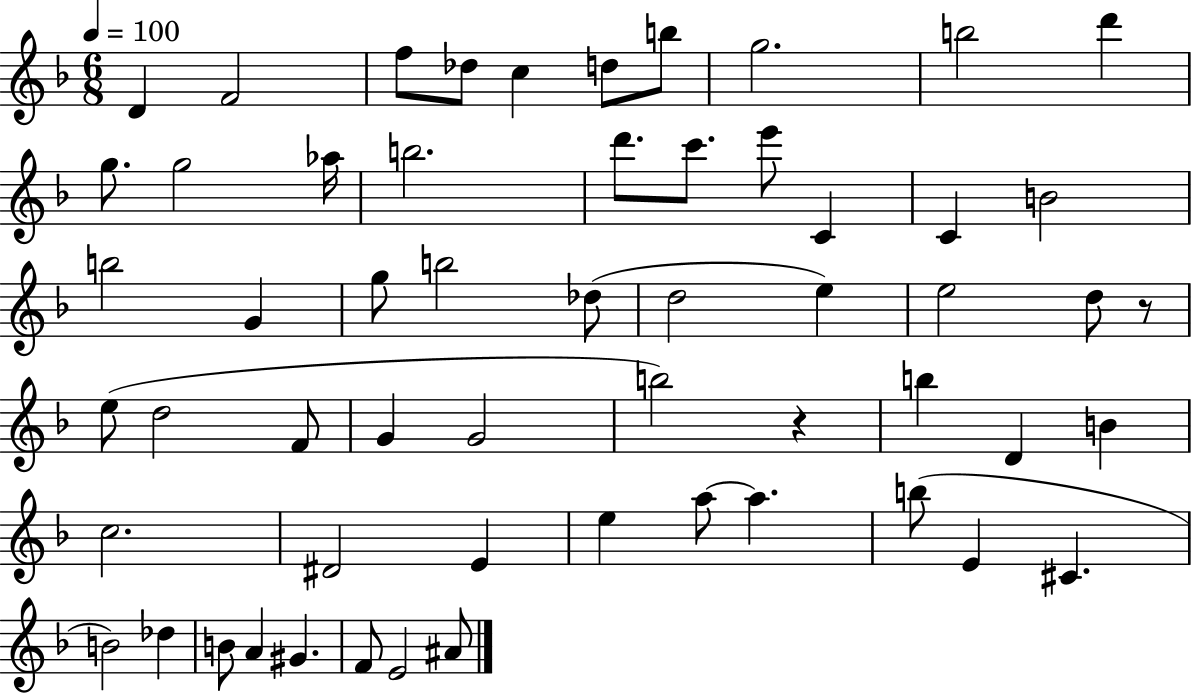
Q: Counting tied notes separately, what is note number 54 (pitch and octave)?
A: E4